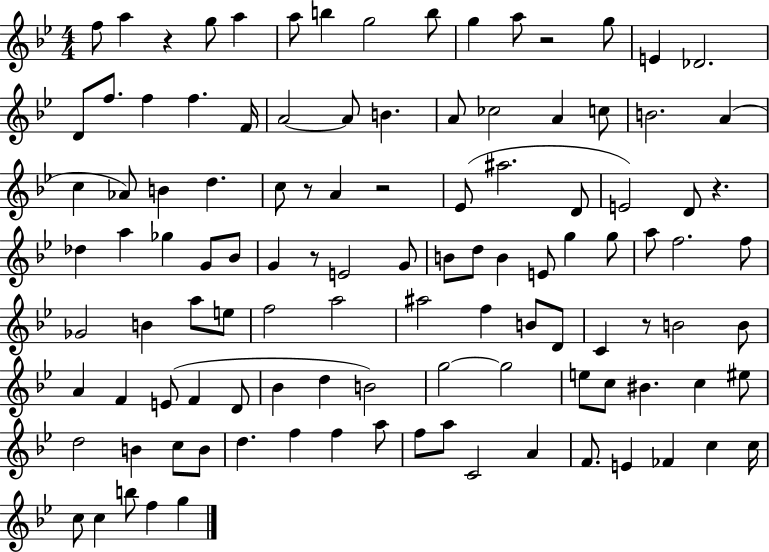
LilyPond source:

{
  \clef treble
  \numericTimeSignature
  \time 4/4
  \key bes \major
  f''8 a''4 r4 g''8 a''4 | a''8 b''4 g''2 b''8 | g''4 a''8 r2 g''8 | e'4 des'2. | \break d'8 f''8. f''4 f''4. f'16 | a'2~ a'8 b'4. | a'8 ces''2 a'4 c''8 | b'2. a'4( | \break c''4 aes'8) b'4 d''4. | c''8 r8 a'4 r2 | ees'8( ais''2. d'8 | e'2) d'8 r4. | \break des''4 a''4 ges''4 g'8 bes'8 | g'4 r8 e'2 g'8 | b'8 d''8 b'4 e'8 g''4 g''8 | a''8 f''2. f''8 | \break ges'2 b'4 a''8 e''8 | f''2 a''2 | ais''2 f''4 b'8 d'8 | c'4 r8 b'2 b'8 | \break a'4 f'4 e'8( f'4 d'8 | bes'4 d''4 b'2) | g''2~ g''2 | e''8 c''8 bis'4. c''4 eis''8 | \break d''2 b'4 c''8 b'8 | d''4. f''4 f''4 a''8 | f''8 a''8 c'2 a'4 | f'8. e'4 fes'4 c''4 c''16 | \break c''8 c''4 b''8 f''4 g''4 | \bar "|."
}